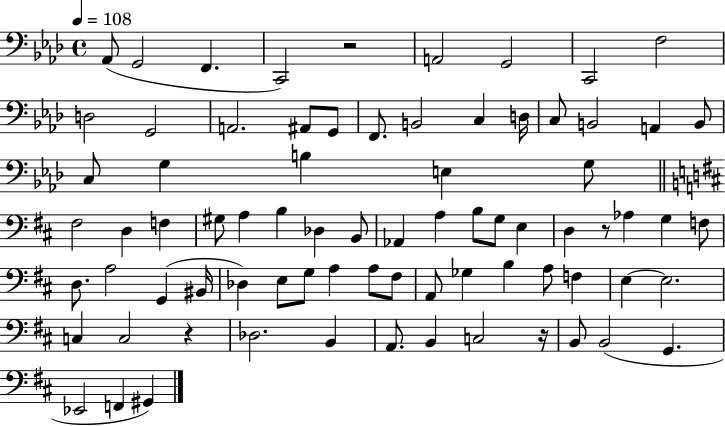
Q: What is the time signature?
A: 4/4